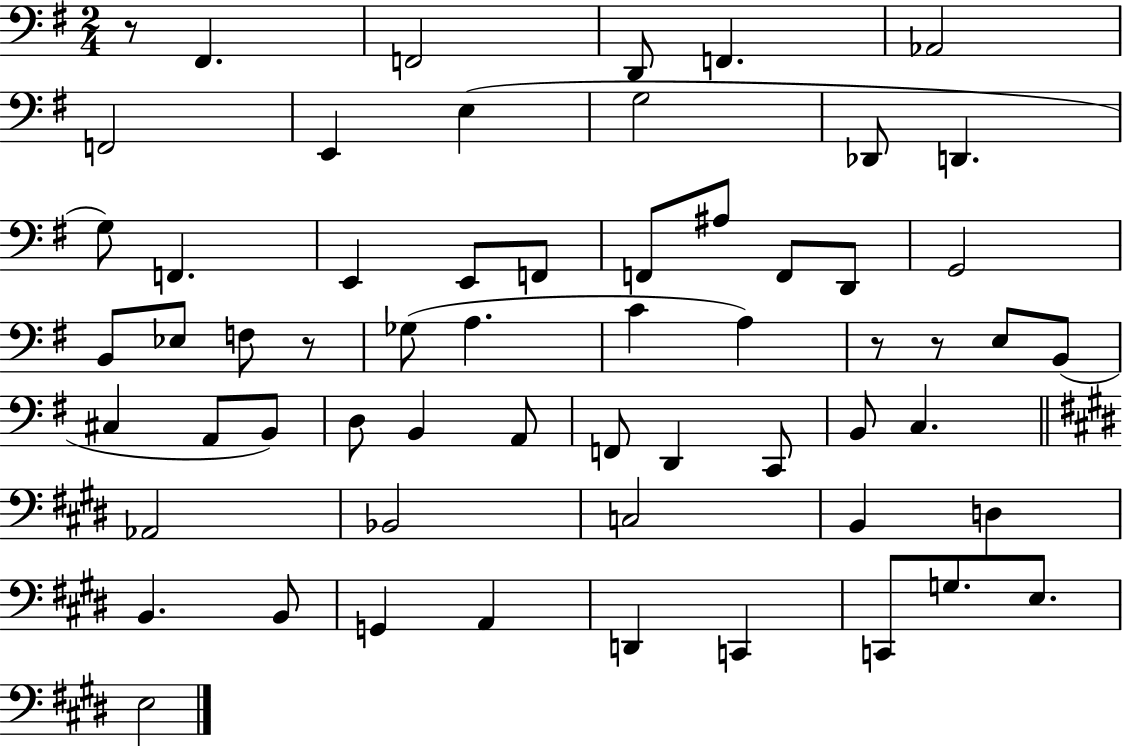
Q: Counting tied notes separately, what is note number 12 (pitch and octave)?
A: G3